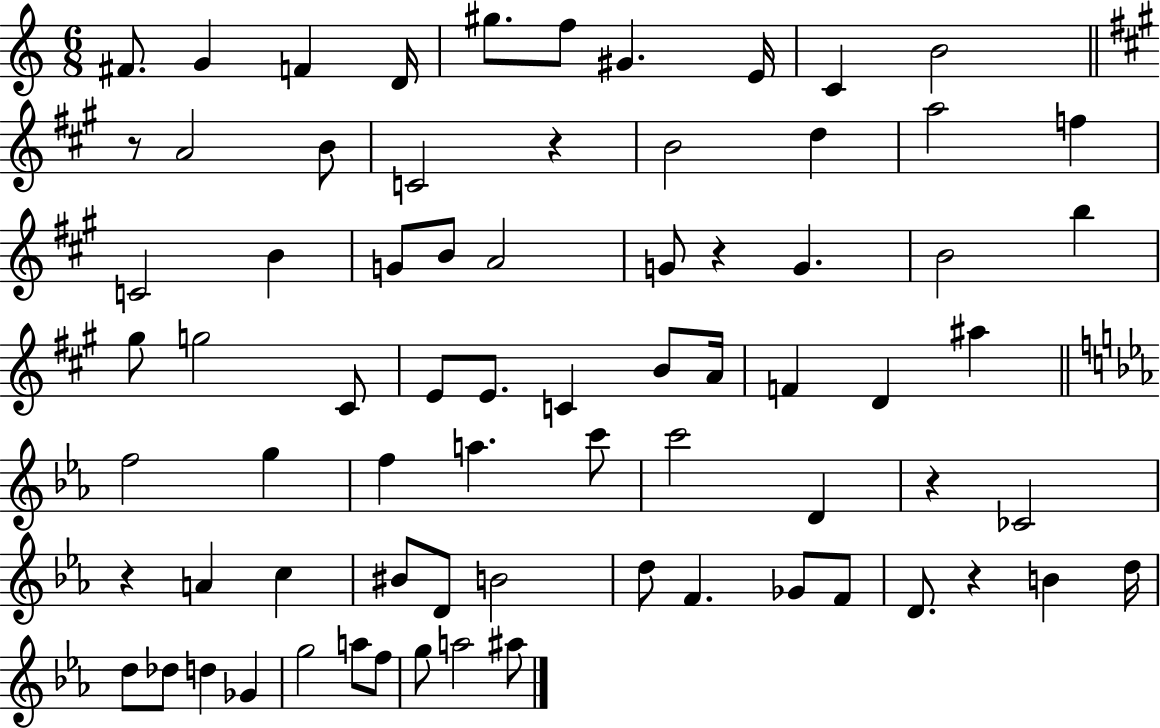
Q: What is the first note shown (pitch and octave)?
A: F#4